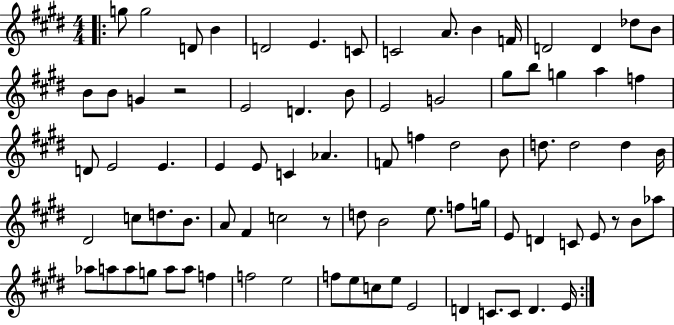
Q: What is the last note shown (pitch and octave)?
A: E4